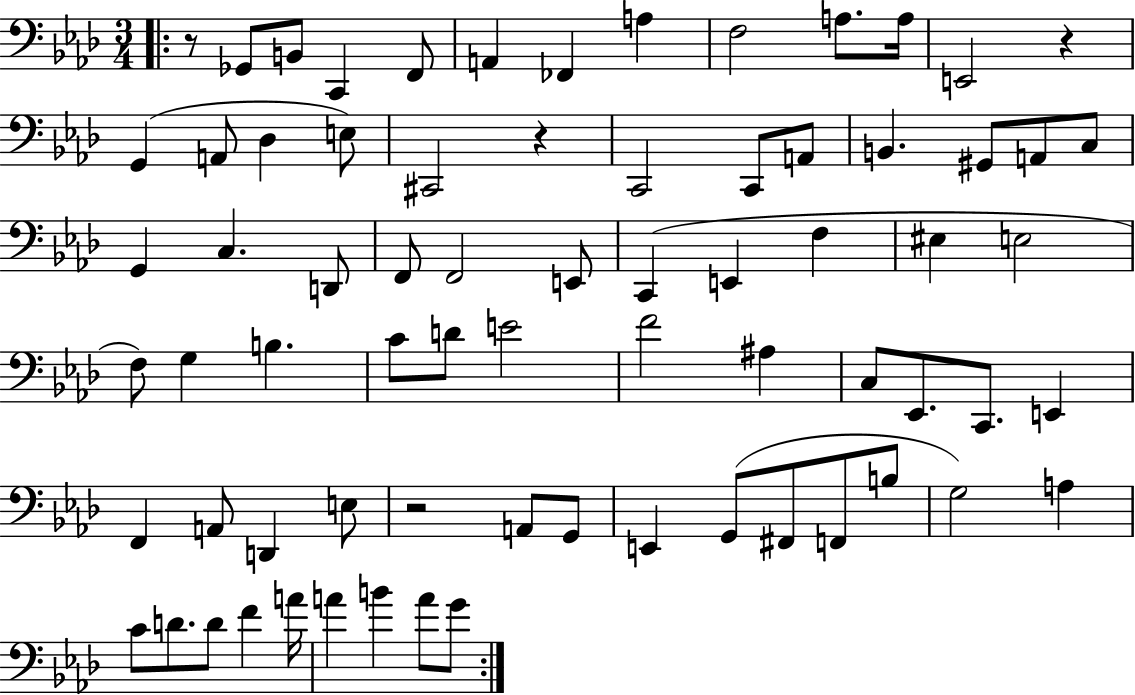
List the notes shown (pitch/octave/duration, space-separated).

R/e Gb2/e B2/e C2/q F2/e A2/q Fb2/q A3/q F3/h A3/e. A3/s E2/h R/q G2/q A2/e Db3/q E3/e C#2/h R/q C2/h C2/e A2/e B2/q. G#2/e A2/e C3/e G2/q C3/q. D2/e F2/e F2/h E2/e C2/q E2/q F3/q E#3/q E3/h F3/e G3/q B3/q. C4/e D4/e E4/h F4/h A#3/q C3/e Eb2/e. C2/e. E2/q F2/q A2/e D2/q E3/e R/h A2/e G2/e E2/q G2/e F#2/e F2/e B3/e G3/h A3/q C4/e D4/e. D4/e F4/q A4/s A4/q B4/q A4/e G4/e